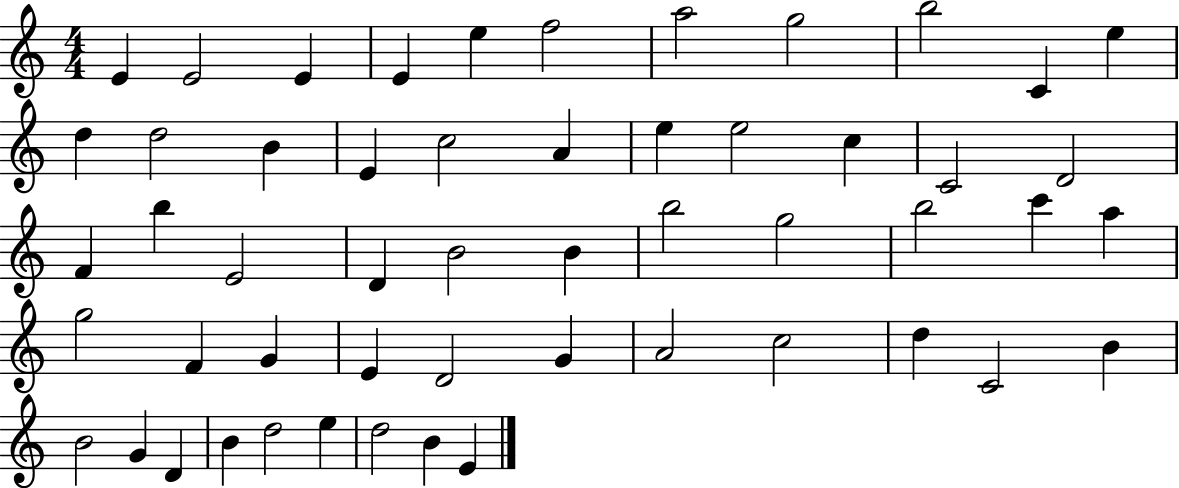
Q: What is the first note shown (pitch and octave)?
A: E4